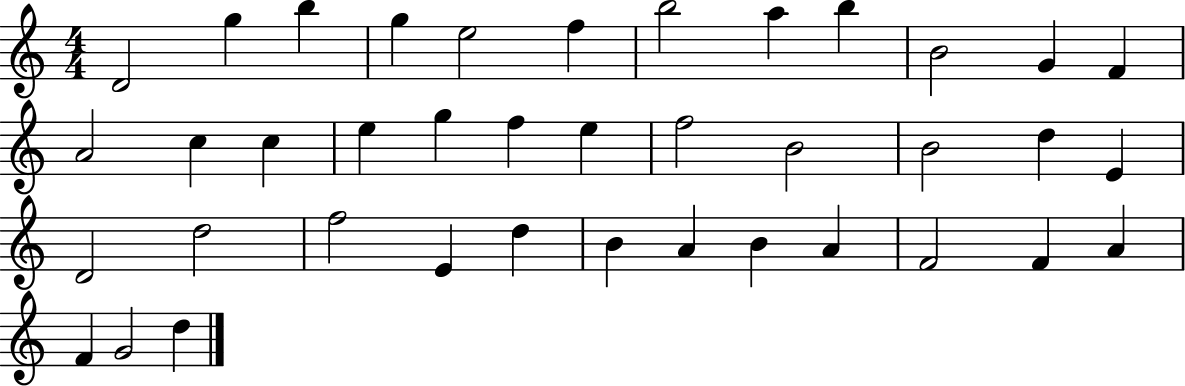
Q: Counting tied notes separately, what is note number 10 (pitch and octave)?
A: B4